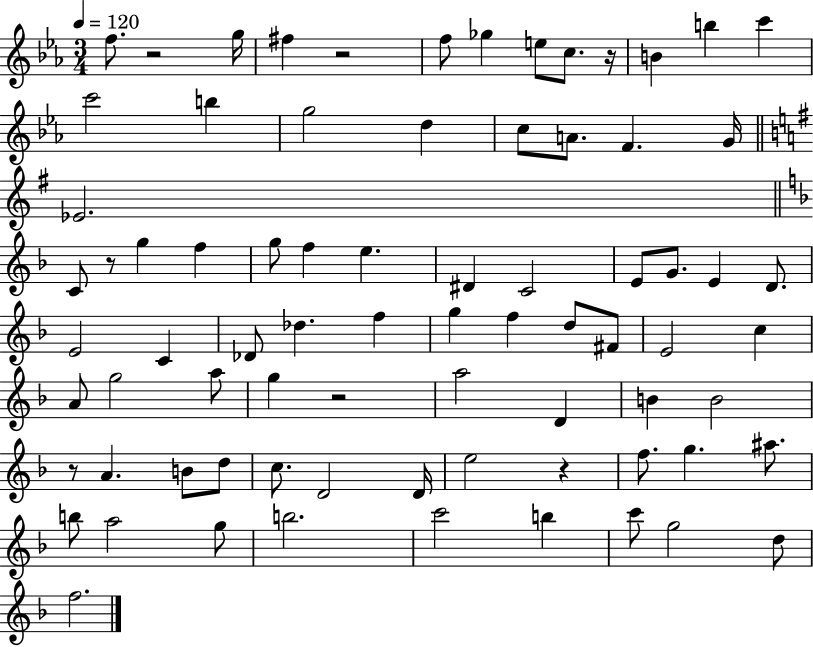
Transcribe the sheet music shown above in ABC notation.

X:1
T:
M:3/4
L:1/8
Q:1/4=120
K:Eb
f3/2 z4 g/2 | ^f2 z4 | f _g2 =e c3/2 z/2 | =B2 =b2 c'2 |
c'4 =b2 | g4 d2 | c =A3/2 F3 G/2 ||
K:G
_E6 ||
K:F
C z g2 f2 | g f2 e3 | ^D2 C4 | E G3/2 E2 D3/2 |
E4 C2 | _D _d3 f2 | g2 f2 d ^F | E4 c2 |
A g4 a | g2 z4 | a4 D2 | =B2 =B4 |
z A3 =B d | c3/2 D4 D/2 | e4 z2 | f3/2 g3 ^a3/2 |
=b a4 g | =b6 | c'4 =b2 | c' g4 d |
f6 |]